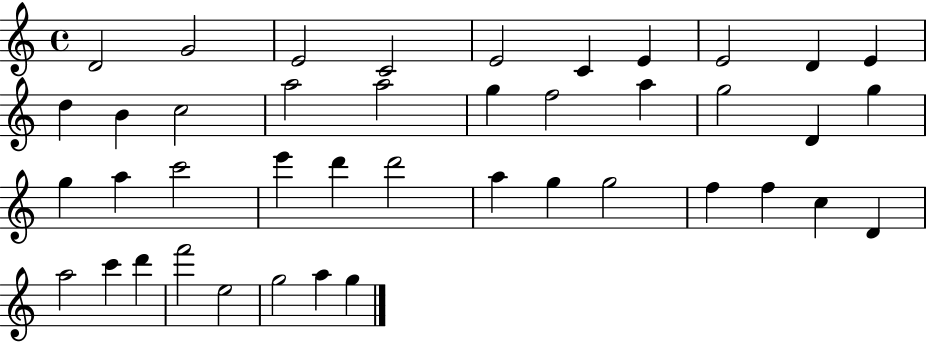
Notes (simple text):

D4/h G4/h E4/h C4/h E4/h C4/q E4/q E4/h D4/q E4/q D5/q B4/q C5/h A5/h A5/h G5/q F5/h A5/q G5/h D4/q G5/q G5/q A5/q C6/h E6/q D6/q D6/h A5/q G5/q G5/h F5/q F5/q C5/q D4/q A5/h C6/q D6/q F6/h E5/h G5/h A5/q G5/q